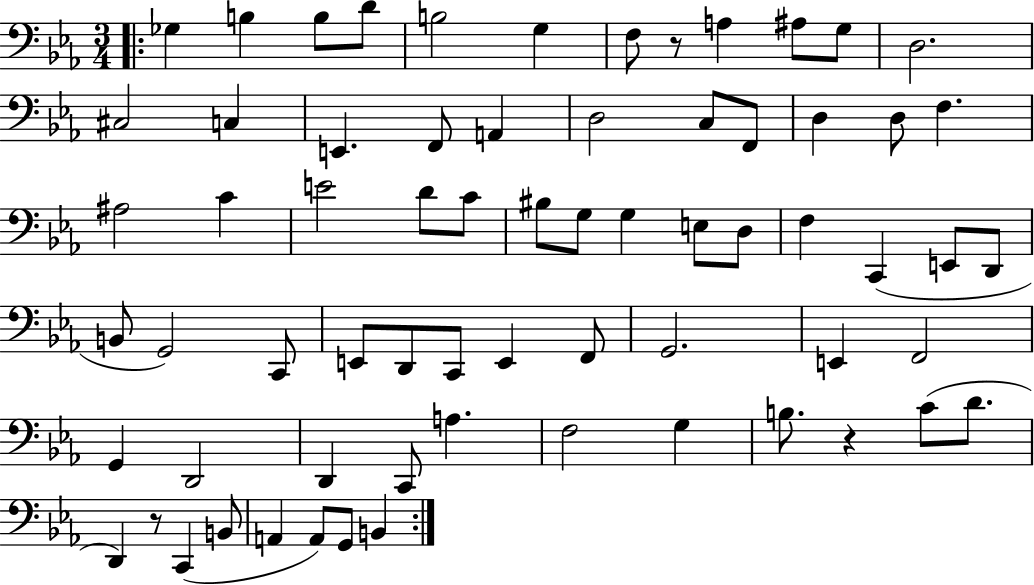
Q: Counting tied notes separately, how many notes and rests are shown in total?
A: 67